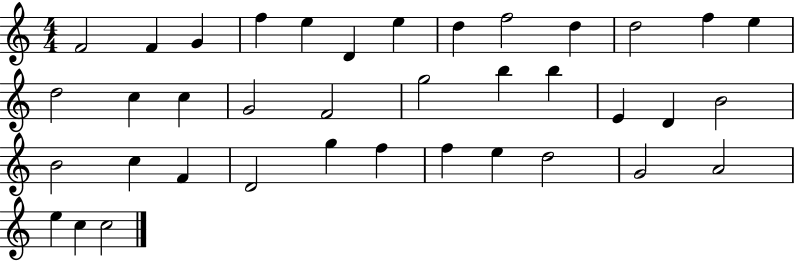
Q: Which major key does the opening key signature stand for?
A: C major